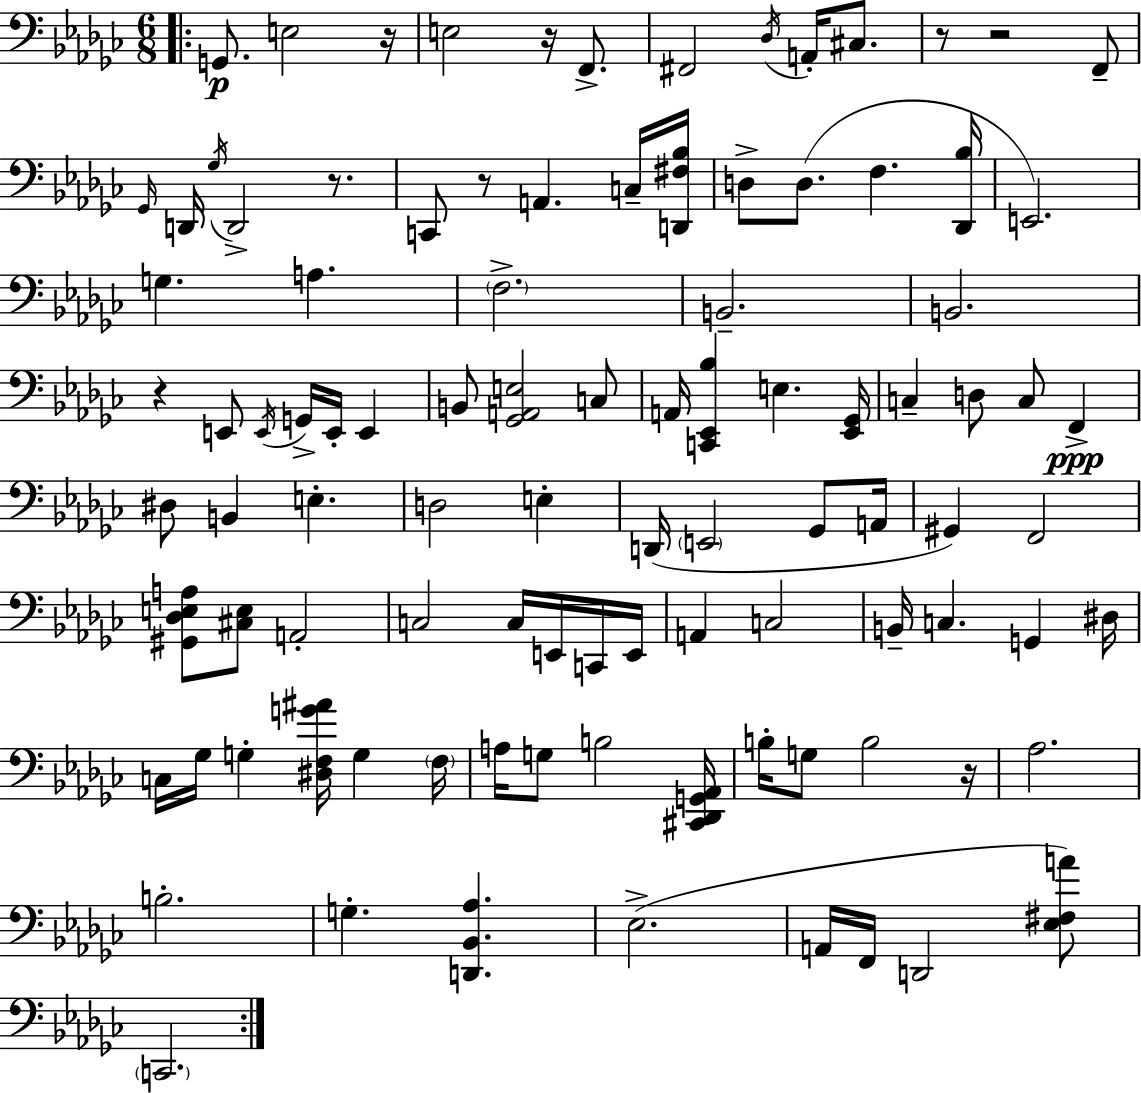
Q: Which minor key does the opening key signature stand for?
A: Eb minor